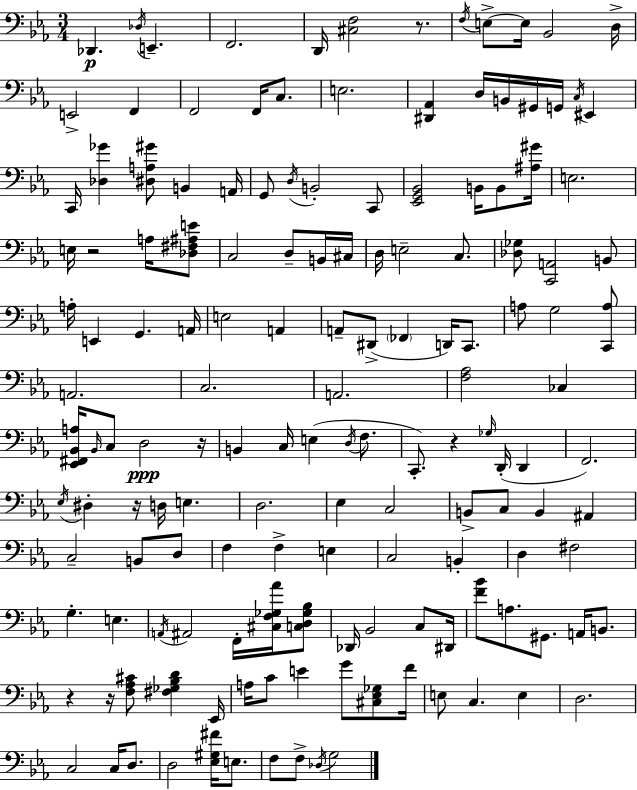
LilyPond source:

{
  \clef bass
  \numericTimeSignature
  \time 3/4
  \key ees \major
  des,4.\p \acciaccatura { des16 } e,4.-- | f,2. | d,16 <cis f>2 r8. | \acciaccatura { f16 } e8->~ e16 bes,2 d16-> | \break e,2-> f,4 | f,2 f,16 c8. | e2. | <dis, aes,>4 d16 b,16 gis,16 g,16 \acciaccatura { c16 } eis,4 | \break c,16 <des ges'>4 <dis a gis'>8 b,4 a,16 | g,8 \acciaccatura { d16 } b,2-. c,8 | <ees, g, bes,>2 b,16 b,8 <ais gis'>16 | e2. | \break e16 r2 a16 <des fis ais e'>8 | c2 d8-- b,16 cis16 | d16 e2-- c8. | <des ges>8 <c, a,>2 b,8 | \break a16-. e,4 g,4. a,16 | e2 a,4 | a,8-- dis,8->( \parenthesize fes,4 d,16) c,8. | a8 g2 <c, a>8 | \break a,2. | c2. | a,2. | <f aes>2 ces4 | \break <ees, fis, bes, a>16 \grace { bes,16 } c8 d2\ppp r16 | b,4 c16 e4( \acciaccatura { d16 } f8. | c,8.-.) r4 \grace { ges16 }( d,16-. d,4 | f,2.) | \break \acciaccatura { ees16 } dis4-. r16 d16 e4. | d2. | ees4 c2 | b,8-> c8 b,4 ais,4 | \break c2-- b,8 d8 | f4 f4-> e4 | c2 b,4-. | d4 fis2 | \break g4.-. e4. | \acciaccatura { a,16 } ais,2 f,16-. <cis f ges aes'>16 <c d ges bes>8 | des,16 bes,2 c8 dis,16 | <f' bes'>8 a8. gis,8. a,16 b,8. | \break r4 r16 <f aes cis'>8 <fis ges bes d'>4 ees,16 | a16 c'8 e'4 g'8 <cis ees ges>8 f'16 | e8 c4. e4 | d2. | \break c2 c16 d8. | d2 <ees gis fis'>16 e8. | f8 f8-> \acciaccatura { des16 } g2 | \bar "|."
}